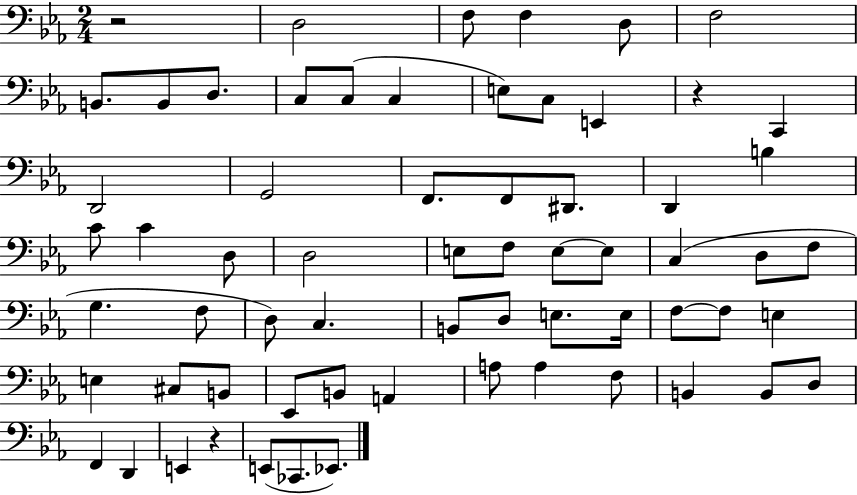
{
  \clef bass
  \numericTimeSignature
  \time 2/4
  \key ees \major
  r2 | d2 | f8 f4 d8 | f2 | \break b,8. b,8 d8. | c8 c8( c4 | e8) c8 e,4 | r4 c,4 | \break d,2 | g,2 | f,8. f,8 dis,8. | d,4 b4 | \break c'8 c'4 d8 | d2 | e8 f8 e8~ e8 | c4( d8 f8 | \break g4. f8 | d8) c4. | b,8 d8 e8. e16 | f8~ f8 e4 | \break e4 cis8 b,8 | ees,8 b,8 a,4 | a8 a4 f8 | b,4 b,8 d8 | \break f,4 d,4 | e,4 r4 | e,8( ces,8. ees,8.) | \bar "|."
}